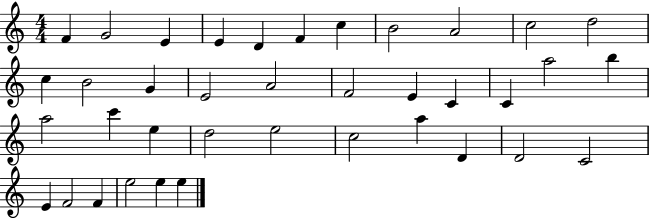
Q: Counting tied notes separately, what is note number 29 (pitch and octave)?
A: A5